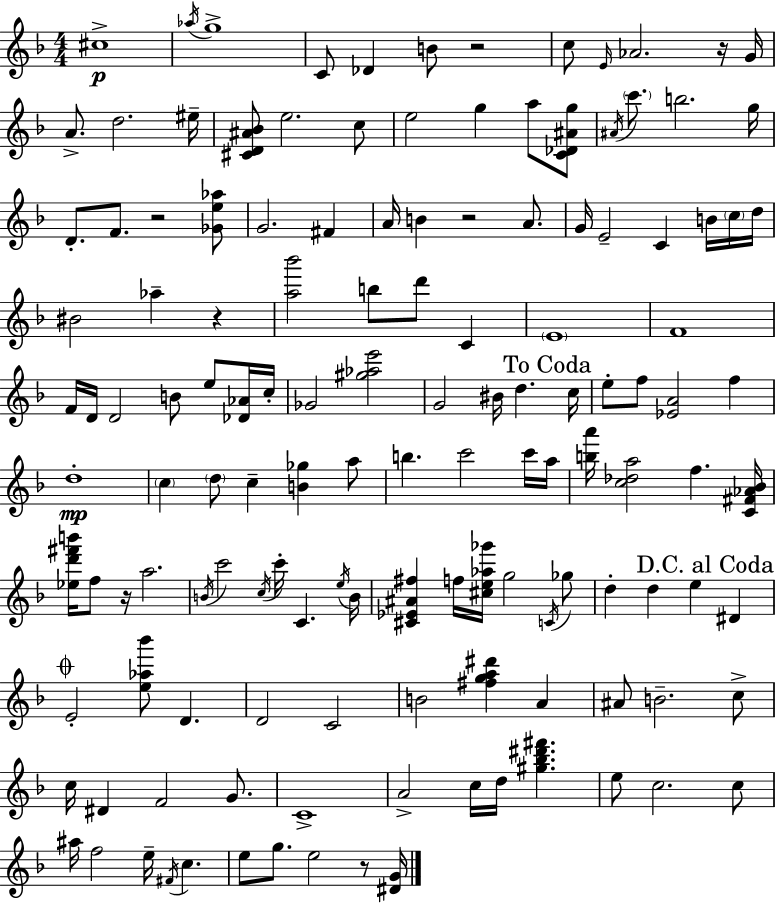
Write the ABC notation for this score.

X:1
T:
M:4/4
L:1/8
K:Dm
!p!!accent!^c8 | {/_a/2} !accent!g8 | C _D2 =B z4 | c {E/2} _A6 z/2 G/2 |
!accent!A3/2 d6 !tenuto!^e/2 | [^CD^AB] e6 =c | e4 g2 a [C_D^Ag] | {/^A/2} c'3/2 =b6 g/2 |
.D3/2 F3/2 z4 [_Ge_a] | G6 ^F2 | A/2 =B2 z4 A3/2 | G/2 !tenuto!E4 C2 =B/2 c/2 d/2 |
^B4 !tenuto!_a2 z2 | [ab']4 =b d' C2 | E8 | F8 |
F/2 D/2 D4 =B e [_D_A]/2 .c/2 | _G4 [^g_ae']4 | G4 ^B/2 d3 c/2 "^To Coda"| .e f [_EA]4 f2 |
!mp!.d8 | c2 d !tenuto!c2 [=B_g]2 a | =b3 c'4 c'/2 a/2 | [=ba']/2 [c_da]4 f3 [C^F_A_B]/2 |
[_ed'^f'=b']/2 =f z/2 a6 | {/=B/2} c'4 {/c/2} .c'/2 C3 {/e/2} =B/2 | [^C_E^A^f]2 =f/2 [^c=e_a_g']/2 =g4 {/=C/2} _g | .d2 d2 e2 ^D2 "^D.C. al Coda"|
!coda!.E4 [e_ab'] D3 | D4 C4 | =B4 [^fga^d']2 A2 | ^A !tenuto!=B6 !accent!c |
c/2 ^D2 F4 G3/2 | !accent!C8 | !accent!A4 c/2 d/2 [^gb^d'^f']3 | e c6 c |
^a/2 f4 !tenuto!e/2 {/^F/2} c3 | e g3/2 e4 z [^DG]/2 |]